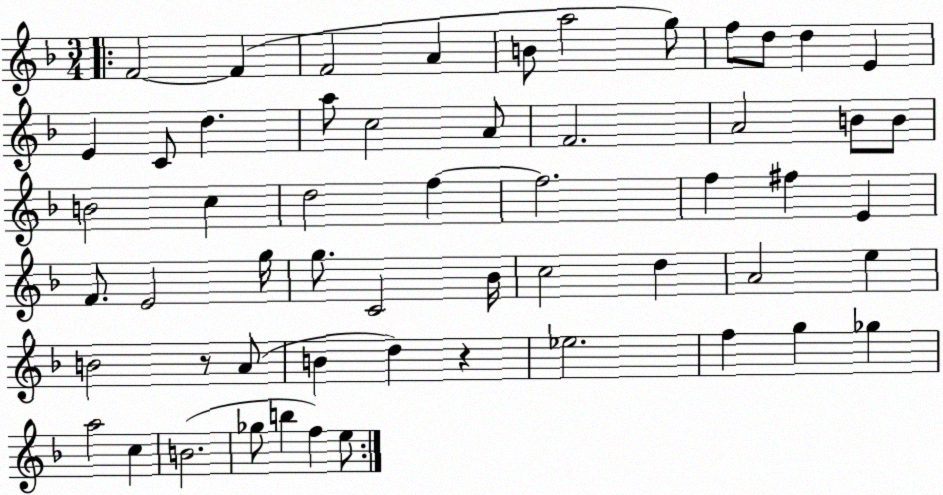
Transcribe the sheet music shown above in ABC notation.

X:1
T:
M:3/4
L:1/8
K:F
|: F4- (F2 | F4 A2 | =B a4 g) | f d d2 E2 |
E2 C d3 | a c4 A | F6 | A4 =B =B |
=B4 c2 | d4 f2- | f6 | f2 ^f2 E2 |
F3/2 E4 g/2 | g3/2 C4 B/2 | c4 d2 | A4 e2 |
=B4 z (A | =B2 d2) z2 | _e6 | f2 g2 _g2 |
a4 c2 | (=B6 | _g =b2 f2) e :|